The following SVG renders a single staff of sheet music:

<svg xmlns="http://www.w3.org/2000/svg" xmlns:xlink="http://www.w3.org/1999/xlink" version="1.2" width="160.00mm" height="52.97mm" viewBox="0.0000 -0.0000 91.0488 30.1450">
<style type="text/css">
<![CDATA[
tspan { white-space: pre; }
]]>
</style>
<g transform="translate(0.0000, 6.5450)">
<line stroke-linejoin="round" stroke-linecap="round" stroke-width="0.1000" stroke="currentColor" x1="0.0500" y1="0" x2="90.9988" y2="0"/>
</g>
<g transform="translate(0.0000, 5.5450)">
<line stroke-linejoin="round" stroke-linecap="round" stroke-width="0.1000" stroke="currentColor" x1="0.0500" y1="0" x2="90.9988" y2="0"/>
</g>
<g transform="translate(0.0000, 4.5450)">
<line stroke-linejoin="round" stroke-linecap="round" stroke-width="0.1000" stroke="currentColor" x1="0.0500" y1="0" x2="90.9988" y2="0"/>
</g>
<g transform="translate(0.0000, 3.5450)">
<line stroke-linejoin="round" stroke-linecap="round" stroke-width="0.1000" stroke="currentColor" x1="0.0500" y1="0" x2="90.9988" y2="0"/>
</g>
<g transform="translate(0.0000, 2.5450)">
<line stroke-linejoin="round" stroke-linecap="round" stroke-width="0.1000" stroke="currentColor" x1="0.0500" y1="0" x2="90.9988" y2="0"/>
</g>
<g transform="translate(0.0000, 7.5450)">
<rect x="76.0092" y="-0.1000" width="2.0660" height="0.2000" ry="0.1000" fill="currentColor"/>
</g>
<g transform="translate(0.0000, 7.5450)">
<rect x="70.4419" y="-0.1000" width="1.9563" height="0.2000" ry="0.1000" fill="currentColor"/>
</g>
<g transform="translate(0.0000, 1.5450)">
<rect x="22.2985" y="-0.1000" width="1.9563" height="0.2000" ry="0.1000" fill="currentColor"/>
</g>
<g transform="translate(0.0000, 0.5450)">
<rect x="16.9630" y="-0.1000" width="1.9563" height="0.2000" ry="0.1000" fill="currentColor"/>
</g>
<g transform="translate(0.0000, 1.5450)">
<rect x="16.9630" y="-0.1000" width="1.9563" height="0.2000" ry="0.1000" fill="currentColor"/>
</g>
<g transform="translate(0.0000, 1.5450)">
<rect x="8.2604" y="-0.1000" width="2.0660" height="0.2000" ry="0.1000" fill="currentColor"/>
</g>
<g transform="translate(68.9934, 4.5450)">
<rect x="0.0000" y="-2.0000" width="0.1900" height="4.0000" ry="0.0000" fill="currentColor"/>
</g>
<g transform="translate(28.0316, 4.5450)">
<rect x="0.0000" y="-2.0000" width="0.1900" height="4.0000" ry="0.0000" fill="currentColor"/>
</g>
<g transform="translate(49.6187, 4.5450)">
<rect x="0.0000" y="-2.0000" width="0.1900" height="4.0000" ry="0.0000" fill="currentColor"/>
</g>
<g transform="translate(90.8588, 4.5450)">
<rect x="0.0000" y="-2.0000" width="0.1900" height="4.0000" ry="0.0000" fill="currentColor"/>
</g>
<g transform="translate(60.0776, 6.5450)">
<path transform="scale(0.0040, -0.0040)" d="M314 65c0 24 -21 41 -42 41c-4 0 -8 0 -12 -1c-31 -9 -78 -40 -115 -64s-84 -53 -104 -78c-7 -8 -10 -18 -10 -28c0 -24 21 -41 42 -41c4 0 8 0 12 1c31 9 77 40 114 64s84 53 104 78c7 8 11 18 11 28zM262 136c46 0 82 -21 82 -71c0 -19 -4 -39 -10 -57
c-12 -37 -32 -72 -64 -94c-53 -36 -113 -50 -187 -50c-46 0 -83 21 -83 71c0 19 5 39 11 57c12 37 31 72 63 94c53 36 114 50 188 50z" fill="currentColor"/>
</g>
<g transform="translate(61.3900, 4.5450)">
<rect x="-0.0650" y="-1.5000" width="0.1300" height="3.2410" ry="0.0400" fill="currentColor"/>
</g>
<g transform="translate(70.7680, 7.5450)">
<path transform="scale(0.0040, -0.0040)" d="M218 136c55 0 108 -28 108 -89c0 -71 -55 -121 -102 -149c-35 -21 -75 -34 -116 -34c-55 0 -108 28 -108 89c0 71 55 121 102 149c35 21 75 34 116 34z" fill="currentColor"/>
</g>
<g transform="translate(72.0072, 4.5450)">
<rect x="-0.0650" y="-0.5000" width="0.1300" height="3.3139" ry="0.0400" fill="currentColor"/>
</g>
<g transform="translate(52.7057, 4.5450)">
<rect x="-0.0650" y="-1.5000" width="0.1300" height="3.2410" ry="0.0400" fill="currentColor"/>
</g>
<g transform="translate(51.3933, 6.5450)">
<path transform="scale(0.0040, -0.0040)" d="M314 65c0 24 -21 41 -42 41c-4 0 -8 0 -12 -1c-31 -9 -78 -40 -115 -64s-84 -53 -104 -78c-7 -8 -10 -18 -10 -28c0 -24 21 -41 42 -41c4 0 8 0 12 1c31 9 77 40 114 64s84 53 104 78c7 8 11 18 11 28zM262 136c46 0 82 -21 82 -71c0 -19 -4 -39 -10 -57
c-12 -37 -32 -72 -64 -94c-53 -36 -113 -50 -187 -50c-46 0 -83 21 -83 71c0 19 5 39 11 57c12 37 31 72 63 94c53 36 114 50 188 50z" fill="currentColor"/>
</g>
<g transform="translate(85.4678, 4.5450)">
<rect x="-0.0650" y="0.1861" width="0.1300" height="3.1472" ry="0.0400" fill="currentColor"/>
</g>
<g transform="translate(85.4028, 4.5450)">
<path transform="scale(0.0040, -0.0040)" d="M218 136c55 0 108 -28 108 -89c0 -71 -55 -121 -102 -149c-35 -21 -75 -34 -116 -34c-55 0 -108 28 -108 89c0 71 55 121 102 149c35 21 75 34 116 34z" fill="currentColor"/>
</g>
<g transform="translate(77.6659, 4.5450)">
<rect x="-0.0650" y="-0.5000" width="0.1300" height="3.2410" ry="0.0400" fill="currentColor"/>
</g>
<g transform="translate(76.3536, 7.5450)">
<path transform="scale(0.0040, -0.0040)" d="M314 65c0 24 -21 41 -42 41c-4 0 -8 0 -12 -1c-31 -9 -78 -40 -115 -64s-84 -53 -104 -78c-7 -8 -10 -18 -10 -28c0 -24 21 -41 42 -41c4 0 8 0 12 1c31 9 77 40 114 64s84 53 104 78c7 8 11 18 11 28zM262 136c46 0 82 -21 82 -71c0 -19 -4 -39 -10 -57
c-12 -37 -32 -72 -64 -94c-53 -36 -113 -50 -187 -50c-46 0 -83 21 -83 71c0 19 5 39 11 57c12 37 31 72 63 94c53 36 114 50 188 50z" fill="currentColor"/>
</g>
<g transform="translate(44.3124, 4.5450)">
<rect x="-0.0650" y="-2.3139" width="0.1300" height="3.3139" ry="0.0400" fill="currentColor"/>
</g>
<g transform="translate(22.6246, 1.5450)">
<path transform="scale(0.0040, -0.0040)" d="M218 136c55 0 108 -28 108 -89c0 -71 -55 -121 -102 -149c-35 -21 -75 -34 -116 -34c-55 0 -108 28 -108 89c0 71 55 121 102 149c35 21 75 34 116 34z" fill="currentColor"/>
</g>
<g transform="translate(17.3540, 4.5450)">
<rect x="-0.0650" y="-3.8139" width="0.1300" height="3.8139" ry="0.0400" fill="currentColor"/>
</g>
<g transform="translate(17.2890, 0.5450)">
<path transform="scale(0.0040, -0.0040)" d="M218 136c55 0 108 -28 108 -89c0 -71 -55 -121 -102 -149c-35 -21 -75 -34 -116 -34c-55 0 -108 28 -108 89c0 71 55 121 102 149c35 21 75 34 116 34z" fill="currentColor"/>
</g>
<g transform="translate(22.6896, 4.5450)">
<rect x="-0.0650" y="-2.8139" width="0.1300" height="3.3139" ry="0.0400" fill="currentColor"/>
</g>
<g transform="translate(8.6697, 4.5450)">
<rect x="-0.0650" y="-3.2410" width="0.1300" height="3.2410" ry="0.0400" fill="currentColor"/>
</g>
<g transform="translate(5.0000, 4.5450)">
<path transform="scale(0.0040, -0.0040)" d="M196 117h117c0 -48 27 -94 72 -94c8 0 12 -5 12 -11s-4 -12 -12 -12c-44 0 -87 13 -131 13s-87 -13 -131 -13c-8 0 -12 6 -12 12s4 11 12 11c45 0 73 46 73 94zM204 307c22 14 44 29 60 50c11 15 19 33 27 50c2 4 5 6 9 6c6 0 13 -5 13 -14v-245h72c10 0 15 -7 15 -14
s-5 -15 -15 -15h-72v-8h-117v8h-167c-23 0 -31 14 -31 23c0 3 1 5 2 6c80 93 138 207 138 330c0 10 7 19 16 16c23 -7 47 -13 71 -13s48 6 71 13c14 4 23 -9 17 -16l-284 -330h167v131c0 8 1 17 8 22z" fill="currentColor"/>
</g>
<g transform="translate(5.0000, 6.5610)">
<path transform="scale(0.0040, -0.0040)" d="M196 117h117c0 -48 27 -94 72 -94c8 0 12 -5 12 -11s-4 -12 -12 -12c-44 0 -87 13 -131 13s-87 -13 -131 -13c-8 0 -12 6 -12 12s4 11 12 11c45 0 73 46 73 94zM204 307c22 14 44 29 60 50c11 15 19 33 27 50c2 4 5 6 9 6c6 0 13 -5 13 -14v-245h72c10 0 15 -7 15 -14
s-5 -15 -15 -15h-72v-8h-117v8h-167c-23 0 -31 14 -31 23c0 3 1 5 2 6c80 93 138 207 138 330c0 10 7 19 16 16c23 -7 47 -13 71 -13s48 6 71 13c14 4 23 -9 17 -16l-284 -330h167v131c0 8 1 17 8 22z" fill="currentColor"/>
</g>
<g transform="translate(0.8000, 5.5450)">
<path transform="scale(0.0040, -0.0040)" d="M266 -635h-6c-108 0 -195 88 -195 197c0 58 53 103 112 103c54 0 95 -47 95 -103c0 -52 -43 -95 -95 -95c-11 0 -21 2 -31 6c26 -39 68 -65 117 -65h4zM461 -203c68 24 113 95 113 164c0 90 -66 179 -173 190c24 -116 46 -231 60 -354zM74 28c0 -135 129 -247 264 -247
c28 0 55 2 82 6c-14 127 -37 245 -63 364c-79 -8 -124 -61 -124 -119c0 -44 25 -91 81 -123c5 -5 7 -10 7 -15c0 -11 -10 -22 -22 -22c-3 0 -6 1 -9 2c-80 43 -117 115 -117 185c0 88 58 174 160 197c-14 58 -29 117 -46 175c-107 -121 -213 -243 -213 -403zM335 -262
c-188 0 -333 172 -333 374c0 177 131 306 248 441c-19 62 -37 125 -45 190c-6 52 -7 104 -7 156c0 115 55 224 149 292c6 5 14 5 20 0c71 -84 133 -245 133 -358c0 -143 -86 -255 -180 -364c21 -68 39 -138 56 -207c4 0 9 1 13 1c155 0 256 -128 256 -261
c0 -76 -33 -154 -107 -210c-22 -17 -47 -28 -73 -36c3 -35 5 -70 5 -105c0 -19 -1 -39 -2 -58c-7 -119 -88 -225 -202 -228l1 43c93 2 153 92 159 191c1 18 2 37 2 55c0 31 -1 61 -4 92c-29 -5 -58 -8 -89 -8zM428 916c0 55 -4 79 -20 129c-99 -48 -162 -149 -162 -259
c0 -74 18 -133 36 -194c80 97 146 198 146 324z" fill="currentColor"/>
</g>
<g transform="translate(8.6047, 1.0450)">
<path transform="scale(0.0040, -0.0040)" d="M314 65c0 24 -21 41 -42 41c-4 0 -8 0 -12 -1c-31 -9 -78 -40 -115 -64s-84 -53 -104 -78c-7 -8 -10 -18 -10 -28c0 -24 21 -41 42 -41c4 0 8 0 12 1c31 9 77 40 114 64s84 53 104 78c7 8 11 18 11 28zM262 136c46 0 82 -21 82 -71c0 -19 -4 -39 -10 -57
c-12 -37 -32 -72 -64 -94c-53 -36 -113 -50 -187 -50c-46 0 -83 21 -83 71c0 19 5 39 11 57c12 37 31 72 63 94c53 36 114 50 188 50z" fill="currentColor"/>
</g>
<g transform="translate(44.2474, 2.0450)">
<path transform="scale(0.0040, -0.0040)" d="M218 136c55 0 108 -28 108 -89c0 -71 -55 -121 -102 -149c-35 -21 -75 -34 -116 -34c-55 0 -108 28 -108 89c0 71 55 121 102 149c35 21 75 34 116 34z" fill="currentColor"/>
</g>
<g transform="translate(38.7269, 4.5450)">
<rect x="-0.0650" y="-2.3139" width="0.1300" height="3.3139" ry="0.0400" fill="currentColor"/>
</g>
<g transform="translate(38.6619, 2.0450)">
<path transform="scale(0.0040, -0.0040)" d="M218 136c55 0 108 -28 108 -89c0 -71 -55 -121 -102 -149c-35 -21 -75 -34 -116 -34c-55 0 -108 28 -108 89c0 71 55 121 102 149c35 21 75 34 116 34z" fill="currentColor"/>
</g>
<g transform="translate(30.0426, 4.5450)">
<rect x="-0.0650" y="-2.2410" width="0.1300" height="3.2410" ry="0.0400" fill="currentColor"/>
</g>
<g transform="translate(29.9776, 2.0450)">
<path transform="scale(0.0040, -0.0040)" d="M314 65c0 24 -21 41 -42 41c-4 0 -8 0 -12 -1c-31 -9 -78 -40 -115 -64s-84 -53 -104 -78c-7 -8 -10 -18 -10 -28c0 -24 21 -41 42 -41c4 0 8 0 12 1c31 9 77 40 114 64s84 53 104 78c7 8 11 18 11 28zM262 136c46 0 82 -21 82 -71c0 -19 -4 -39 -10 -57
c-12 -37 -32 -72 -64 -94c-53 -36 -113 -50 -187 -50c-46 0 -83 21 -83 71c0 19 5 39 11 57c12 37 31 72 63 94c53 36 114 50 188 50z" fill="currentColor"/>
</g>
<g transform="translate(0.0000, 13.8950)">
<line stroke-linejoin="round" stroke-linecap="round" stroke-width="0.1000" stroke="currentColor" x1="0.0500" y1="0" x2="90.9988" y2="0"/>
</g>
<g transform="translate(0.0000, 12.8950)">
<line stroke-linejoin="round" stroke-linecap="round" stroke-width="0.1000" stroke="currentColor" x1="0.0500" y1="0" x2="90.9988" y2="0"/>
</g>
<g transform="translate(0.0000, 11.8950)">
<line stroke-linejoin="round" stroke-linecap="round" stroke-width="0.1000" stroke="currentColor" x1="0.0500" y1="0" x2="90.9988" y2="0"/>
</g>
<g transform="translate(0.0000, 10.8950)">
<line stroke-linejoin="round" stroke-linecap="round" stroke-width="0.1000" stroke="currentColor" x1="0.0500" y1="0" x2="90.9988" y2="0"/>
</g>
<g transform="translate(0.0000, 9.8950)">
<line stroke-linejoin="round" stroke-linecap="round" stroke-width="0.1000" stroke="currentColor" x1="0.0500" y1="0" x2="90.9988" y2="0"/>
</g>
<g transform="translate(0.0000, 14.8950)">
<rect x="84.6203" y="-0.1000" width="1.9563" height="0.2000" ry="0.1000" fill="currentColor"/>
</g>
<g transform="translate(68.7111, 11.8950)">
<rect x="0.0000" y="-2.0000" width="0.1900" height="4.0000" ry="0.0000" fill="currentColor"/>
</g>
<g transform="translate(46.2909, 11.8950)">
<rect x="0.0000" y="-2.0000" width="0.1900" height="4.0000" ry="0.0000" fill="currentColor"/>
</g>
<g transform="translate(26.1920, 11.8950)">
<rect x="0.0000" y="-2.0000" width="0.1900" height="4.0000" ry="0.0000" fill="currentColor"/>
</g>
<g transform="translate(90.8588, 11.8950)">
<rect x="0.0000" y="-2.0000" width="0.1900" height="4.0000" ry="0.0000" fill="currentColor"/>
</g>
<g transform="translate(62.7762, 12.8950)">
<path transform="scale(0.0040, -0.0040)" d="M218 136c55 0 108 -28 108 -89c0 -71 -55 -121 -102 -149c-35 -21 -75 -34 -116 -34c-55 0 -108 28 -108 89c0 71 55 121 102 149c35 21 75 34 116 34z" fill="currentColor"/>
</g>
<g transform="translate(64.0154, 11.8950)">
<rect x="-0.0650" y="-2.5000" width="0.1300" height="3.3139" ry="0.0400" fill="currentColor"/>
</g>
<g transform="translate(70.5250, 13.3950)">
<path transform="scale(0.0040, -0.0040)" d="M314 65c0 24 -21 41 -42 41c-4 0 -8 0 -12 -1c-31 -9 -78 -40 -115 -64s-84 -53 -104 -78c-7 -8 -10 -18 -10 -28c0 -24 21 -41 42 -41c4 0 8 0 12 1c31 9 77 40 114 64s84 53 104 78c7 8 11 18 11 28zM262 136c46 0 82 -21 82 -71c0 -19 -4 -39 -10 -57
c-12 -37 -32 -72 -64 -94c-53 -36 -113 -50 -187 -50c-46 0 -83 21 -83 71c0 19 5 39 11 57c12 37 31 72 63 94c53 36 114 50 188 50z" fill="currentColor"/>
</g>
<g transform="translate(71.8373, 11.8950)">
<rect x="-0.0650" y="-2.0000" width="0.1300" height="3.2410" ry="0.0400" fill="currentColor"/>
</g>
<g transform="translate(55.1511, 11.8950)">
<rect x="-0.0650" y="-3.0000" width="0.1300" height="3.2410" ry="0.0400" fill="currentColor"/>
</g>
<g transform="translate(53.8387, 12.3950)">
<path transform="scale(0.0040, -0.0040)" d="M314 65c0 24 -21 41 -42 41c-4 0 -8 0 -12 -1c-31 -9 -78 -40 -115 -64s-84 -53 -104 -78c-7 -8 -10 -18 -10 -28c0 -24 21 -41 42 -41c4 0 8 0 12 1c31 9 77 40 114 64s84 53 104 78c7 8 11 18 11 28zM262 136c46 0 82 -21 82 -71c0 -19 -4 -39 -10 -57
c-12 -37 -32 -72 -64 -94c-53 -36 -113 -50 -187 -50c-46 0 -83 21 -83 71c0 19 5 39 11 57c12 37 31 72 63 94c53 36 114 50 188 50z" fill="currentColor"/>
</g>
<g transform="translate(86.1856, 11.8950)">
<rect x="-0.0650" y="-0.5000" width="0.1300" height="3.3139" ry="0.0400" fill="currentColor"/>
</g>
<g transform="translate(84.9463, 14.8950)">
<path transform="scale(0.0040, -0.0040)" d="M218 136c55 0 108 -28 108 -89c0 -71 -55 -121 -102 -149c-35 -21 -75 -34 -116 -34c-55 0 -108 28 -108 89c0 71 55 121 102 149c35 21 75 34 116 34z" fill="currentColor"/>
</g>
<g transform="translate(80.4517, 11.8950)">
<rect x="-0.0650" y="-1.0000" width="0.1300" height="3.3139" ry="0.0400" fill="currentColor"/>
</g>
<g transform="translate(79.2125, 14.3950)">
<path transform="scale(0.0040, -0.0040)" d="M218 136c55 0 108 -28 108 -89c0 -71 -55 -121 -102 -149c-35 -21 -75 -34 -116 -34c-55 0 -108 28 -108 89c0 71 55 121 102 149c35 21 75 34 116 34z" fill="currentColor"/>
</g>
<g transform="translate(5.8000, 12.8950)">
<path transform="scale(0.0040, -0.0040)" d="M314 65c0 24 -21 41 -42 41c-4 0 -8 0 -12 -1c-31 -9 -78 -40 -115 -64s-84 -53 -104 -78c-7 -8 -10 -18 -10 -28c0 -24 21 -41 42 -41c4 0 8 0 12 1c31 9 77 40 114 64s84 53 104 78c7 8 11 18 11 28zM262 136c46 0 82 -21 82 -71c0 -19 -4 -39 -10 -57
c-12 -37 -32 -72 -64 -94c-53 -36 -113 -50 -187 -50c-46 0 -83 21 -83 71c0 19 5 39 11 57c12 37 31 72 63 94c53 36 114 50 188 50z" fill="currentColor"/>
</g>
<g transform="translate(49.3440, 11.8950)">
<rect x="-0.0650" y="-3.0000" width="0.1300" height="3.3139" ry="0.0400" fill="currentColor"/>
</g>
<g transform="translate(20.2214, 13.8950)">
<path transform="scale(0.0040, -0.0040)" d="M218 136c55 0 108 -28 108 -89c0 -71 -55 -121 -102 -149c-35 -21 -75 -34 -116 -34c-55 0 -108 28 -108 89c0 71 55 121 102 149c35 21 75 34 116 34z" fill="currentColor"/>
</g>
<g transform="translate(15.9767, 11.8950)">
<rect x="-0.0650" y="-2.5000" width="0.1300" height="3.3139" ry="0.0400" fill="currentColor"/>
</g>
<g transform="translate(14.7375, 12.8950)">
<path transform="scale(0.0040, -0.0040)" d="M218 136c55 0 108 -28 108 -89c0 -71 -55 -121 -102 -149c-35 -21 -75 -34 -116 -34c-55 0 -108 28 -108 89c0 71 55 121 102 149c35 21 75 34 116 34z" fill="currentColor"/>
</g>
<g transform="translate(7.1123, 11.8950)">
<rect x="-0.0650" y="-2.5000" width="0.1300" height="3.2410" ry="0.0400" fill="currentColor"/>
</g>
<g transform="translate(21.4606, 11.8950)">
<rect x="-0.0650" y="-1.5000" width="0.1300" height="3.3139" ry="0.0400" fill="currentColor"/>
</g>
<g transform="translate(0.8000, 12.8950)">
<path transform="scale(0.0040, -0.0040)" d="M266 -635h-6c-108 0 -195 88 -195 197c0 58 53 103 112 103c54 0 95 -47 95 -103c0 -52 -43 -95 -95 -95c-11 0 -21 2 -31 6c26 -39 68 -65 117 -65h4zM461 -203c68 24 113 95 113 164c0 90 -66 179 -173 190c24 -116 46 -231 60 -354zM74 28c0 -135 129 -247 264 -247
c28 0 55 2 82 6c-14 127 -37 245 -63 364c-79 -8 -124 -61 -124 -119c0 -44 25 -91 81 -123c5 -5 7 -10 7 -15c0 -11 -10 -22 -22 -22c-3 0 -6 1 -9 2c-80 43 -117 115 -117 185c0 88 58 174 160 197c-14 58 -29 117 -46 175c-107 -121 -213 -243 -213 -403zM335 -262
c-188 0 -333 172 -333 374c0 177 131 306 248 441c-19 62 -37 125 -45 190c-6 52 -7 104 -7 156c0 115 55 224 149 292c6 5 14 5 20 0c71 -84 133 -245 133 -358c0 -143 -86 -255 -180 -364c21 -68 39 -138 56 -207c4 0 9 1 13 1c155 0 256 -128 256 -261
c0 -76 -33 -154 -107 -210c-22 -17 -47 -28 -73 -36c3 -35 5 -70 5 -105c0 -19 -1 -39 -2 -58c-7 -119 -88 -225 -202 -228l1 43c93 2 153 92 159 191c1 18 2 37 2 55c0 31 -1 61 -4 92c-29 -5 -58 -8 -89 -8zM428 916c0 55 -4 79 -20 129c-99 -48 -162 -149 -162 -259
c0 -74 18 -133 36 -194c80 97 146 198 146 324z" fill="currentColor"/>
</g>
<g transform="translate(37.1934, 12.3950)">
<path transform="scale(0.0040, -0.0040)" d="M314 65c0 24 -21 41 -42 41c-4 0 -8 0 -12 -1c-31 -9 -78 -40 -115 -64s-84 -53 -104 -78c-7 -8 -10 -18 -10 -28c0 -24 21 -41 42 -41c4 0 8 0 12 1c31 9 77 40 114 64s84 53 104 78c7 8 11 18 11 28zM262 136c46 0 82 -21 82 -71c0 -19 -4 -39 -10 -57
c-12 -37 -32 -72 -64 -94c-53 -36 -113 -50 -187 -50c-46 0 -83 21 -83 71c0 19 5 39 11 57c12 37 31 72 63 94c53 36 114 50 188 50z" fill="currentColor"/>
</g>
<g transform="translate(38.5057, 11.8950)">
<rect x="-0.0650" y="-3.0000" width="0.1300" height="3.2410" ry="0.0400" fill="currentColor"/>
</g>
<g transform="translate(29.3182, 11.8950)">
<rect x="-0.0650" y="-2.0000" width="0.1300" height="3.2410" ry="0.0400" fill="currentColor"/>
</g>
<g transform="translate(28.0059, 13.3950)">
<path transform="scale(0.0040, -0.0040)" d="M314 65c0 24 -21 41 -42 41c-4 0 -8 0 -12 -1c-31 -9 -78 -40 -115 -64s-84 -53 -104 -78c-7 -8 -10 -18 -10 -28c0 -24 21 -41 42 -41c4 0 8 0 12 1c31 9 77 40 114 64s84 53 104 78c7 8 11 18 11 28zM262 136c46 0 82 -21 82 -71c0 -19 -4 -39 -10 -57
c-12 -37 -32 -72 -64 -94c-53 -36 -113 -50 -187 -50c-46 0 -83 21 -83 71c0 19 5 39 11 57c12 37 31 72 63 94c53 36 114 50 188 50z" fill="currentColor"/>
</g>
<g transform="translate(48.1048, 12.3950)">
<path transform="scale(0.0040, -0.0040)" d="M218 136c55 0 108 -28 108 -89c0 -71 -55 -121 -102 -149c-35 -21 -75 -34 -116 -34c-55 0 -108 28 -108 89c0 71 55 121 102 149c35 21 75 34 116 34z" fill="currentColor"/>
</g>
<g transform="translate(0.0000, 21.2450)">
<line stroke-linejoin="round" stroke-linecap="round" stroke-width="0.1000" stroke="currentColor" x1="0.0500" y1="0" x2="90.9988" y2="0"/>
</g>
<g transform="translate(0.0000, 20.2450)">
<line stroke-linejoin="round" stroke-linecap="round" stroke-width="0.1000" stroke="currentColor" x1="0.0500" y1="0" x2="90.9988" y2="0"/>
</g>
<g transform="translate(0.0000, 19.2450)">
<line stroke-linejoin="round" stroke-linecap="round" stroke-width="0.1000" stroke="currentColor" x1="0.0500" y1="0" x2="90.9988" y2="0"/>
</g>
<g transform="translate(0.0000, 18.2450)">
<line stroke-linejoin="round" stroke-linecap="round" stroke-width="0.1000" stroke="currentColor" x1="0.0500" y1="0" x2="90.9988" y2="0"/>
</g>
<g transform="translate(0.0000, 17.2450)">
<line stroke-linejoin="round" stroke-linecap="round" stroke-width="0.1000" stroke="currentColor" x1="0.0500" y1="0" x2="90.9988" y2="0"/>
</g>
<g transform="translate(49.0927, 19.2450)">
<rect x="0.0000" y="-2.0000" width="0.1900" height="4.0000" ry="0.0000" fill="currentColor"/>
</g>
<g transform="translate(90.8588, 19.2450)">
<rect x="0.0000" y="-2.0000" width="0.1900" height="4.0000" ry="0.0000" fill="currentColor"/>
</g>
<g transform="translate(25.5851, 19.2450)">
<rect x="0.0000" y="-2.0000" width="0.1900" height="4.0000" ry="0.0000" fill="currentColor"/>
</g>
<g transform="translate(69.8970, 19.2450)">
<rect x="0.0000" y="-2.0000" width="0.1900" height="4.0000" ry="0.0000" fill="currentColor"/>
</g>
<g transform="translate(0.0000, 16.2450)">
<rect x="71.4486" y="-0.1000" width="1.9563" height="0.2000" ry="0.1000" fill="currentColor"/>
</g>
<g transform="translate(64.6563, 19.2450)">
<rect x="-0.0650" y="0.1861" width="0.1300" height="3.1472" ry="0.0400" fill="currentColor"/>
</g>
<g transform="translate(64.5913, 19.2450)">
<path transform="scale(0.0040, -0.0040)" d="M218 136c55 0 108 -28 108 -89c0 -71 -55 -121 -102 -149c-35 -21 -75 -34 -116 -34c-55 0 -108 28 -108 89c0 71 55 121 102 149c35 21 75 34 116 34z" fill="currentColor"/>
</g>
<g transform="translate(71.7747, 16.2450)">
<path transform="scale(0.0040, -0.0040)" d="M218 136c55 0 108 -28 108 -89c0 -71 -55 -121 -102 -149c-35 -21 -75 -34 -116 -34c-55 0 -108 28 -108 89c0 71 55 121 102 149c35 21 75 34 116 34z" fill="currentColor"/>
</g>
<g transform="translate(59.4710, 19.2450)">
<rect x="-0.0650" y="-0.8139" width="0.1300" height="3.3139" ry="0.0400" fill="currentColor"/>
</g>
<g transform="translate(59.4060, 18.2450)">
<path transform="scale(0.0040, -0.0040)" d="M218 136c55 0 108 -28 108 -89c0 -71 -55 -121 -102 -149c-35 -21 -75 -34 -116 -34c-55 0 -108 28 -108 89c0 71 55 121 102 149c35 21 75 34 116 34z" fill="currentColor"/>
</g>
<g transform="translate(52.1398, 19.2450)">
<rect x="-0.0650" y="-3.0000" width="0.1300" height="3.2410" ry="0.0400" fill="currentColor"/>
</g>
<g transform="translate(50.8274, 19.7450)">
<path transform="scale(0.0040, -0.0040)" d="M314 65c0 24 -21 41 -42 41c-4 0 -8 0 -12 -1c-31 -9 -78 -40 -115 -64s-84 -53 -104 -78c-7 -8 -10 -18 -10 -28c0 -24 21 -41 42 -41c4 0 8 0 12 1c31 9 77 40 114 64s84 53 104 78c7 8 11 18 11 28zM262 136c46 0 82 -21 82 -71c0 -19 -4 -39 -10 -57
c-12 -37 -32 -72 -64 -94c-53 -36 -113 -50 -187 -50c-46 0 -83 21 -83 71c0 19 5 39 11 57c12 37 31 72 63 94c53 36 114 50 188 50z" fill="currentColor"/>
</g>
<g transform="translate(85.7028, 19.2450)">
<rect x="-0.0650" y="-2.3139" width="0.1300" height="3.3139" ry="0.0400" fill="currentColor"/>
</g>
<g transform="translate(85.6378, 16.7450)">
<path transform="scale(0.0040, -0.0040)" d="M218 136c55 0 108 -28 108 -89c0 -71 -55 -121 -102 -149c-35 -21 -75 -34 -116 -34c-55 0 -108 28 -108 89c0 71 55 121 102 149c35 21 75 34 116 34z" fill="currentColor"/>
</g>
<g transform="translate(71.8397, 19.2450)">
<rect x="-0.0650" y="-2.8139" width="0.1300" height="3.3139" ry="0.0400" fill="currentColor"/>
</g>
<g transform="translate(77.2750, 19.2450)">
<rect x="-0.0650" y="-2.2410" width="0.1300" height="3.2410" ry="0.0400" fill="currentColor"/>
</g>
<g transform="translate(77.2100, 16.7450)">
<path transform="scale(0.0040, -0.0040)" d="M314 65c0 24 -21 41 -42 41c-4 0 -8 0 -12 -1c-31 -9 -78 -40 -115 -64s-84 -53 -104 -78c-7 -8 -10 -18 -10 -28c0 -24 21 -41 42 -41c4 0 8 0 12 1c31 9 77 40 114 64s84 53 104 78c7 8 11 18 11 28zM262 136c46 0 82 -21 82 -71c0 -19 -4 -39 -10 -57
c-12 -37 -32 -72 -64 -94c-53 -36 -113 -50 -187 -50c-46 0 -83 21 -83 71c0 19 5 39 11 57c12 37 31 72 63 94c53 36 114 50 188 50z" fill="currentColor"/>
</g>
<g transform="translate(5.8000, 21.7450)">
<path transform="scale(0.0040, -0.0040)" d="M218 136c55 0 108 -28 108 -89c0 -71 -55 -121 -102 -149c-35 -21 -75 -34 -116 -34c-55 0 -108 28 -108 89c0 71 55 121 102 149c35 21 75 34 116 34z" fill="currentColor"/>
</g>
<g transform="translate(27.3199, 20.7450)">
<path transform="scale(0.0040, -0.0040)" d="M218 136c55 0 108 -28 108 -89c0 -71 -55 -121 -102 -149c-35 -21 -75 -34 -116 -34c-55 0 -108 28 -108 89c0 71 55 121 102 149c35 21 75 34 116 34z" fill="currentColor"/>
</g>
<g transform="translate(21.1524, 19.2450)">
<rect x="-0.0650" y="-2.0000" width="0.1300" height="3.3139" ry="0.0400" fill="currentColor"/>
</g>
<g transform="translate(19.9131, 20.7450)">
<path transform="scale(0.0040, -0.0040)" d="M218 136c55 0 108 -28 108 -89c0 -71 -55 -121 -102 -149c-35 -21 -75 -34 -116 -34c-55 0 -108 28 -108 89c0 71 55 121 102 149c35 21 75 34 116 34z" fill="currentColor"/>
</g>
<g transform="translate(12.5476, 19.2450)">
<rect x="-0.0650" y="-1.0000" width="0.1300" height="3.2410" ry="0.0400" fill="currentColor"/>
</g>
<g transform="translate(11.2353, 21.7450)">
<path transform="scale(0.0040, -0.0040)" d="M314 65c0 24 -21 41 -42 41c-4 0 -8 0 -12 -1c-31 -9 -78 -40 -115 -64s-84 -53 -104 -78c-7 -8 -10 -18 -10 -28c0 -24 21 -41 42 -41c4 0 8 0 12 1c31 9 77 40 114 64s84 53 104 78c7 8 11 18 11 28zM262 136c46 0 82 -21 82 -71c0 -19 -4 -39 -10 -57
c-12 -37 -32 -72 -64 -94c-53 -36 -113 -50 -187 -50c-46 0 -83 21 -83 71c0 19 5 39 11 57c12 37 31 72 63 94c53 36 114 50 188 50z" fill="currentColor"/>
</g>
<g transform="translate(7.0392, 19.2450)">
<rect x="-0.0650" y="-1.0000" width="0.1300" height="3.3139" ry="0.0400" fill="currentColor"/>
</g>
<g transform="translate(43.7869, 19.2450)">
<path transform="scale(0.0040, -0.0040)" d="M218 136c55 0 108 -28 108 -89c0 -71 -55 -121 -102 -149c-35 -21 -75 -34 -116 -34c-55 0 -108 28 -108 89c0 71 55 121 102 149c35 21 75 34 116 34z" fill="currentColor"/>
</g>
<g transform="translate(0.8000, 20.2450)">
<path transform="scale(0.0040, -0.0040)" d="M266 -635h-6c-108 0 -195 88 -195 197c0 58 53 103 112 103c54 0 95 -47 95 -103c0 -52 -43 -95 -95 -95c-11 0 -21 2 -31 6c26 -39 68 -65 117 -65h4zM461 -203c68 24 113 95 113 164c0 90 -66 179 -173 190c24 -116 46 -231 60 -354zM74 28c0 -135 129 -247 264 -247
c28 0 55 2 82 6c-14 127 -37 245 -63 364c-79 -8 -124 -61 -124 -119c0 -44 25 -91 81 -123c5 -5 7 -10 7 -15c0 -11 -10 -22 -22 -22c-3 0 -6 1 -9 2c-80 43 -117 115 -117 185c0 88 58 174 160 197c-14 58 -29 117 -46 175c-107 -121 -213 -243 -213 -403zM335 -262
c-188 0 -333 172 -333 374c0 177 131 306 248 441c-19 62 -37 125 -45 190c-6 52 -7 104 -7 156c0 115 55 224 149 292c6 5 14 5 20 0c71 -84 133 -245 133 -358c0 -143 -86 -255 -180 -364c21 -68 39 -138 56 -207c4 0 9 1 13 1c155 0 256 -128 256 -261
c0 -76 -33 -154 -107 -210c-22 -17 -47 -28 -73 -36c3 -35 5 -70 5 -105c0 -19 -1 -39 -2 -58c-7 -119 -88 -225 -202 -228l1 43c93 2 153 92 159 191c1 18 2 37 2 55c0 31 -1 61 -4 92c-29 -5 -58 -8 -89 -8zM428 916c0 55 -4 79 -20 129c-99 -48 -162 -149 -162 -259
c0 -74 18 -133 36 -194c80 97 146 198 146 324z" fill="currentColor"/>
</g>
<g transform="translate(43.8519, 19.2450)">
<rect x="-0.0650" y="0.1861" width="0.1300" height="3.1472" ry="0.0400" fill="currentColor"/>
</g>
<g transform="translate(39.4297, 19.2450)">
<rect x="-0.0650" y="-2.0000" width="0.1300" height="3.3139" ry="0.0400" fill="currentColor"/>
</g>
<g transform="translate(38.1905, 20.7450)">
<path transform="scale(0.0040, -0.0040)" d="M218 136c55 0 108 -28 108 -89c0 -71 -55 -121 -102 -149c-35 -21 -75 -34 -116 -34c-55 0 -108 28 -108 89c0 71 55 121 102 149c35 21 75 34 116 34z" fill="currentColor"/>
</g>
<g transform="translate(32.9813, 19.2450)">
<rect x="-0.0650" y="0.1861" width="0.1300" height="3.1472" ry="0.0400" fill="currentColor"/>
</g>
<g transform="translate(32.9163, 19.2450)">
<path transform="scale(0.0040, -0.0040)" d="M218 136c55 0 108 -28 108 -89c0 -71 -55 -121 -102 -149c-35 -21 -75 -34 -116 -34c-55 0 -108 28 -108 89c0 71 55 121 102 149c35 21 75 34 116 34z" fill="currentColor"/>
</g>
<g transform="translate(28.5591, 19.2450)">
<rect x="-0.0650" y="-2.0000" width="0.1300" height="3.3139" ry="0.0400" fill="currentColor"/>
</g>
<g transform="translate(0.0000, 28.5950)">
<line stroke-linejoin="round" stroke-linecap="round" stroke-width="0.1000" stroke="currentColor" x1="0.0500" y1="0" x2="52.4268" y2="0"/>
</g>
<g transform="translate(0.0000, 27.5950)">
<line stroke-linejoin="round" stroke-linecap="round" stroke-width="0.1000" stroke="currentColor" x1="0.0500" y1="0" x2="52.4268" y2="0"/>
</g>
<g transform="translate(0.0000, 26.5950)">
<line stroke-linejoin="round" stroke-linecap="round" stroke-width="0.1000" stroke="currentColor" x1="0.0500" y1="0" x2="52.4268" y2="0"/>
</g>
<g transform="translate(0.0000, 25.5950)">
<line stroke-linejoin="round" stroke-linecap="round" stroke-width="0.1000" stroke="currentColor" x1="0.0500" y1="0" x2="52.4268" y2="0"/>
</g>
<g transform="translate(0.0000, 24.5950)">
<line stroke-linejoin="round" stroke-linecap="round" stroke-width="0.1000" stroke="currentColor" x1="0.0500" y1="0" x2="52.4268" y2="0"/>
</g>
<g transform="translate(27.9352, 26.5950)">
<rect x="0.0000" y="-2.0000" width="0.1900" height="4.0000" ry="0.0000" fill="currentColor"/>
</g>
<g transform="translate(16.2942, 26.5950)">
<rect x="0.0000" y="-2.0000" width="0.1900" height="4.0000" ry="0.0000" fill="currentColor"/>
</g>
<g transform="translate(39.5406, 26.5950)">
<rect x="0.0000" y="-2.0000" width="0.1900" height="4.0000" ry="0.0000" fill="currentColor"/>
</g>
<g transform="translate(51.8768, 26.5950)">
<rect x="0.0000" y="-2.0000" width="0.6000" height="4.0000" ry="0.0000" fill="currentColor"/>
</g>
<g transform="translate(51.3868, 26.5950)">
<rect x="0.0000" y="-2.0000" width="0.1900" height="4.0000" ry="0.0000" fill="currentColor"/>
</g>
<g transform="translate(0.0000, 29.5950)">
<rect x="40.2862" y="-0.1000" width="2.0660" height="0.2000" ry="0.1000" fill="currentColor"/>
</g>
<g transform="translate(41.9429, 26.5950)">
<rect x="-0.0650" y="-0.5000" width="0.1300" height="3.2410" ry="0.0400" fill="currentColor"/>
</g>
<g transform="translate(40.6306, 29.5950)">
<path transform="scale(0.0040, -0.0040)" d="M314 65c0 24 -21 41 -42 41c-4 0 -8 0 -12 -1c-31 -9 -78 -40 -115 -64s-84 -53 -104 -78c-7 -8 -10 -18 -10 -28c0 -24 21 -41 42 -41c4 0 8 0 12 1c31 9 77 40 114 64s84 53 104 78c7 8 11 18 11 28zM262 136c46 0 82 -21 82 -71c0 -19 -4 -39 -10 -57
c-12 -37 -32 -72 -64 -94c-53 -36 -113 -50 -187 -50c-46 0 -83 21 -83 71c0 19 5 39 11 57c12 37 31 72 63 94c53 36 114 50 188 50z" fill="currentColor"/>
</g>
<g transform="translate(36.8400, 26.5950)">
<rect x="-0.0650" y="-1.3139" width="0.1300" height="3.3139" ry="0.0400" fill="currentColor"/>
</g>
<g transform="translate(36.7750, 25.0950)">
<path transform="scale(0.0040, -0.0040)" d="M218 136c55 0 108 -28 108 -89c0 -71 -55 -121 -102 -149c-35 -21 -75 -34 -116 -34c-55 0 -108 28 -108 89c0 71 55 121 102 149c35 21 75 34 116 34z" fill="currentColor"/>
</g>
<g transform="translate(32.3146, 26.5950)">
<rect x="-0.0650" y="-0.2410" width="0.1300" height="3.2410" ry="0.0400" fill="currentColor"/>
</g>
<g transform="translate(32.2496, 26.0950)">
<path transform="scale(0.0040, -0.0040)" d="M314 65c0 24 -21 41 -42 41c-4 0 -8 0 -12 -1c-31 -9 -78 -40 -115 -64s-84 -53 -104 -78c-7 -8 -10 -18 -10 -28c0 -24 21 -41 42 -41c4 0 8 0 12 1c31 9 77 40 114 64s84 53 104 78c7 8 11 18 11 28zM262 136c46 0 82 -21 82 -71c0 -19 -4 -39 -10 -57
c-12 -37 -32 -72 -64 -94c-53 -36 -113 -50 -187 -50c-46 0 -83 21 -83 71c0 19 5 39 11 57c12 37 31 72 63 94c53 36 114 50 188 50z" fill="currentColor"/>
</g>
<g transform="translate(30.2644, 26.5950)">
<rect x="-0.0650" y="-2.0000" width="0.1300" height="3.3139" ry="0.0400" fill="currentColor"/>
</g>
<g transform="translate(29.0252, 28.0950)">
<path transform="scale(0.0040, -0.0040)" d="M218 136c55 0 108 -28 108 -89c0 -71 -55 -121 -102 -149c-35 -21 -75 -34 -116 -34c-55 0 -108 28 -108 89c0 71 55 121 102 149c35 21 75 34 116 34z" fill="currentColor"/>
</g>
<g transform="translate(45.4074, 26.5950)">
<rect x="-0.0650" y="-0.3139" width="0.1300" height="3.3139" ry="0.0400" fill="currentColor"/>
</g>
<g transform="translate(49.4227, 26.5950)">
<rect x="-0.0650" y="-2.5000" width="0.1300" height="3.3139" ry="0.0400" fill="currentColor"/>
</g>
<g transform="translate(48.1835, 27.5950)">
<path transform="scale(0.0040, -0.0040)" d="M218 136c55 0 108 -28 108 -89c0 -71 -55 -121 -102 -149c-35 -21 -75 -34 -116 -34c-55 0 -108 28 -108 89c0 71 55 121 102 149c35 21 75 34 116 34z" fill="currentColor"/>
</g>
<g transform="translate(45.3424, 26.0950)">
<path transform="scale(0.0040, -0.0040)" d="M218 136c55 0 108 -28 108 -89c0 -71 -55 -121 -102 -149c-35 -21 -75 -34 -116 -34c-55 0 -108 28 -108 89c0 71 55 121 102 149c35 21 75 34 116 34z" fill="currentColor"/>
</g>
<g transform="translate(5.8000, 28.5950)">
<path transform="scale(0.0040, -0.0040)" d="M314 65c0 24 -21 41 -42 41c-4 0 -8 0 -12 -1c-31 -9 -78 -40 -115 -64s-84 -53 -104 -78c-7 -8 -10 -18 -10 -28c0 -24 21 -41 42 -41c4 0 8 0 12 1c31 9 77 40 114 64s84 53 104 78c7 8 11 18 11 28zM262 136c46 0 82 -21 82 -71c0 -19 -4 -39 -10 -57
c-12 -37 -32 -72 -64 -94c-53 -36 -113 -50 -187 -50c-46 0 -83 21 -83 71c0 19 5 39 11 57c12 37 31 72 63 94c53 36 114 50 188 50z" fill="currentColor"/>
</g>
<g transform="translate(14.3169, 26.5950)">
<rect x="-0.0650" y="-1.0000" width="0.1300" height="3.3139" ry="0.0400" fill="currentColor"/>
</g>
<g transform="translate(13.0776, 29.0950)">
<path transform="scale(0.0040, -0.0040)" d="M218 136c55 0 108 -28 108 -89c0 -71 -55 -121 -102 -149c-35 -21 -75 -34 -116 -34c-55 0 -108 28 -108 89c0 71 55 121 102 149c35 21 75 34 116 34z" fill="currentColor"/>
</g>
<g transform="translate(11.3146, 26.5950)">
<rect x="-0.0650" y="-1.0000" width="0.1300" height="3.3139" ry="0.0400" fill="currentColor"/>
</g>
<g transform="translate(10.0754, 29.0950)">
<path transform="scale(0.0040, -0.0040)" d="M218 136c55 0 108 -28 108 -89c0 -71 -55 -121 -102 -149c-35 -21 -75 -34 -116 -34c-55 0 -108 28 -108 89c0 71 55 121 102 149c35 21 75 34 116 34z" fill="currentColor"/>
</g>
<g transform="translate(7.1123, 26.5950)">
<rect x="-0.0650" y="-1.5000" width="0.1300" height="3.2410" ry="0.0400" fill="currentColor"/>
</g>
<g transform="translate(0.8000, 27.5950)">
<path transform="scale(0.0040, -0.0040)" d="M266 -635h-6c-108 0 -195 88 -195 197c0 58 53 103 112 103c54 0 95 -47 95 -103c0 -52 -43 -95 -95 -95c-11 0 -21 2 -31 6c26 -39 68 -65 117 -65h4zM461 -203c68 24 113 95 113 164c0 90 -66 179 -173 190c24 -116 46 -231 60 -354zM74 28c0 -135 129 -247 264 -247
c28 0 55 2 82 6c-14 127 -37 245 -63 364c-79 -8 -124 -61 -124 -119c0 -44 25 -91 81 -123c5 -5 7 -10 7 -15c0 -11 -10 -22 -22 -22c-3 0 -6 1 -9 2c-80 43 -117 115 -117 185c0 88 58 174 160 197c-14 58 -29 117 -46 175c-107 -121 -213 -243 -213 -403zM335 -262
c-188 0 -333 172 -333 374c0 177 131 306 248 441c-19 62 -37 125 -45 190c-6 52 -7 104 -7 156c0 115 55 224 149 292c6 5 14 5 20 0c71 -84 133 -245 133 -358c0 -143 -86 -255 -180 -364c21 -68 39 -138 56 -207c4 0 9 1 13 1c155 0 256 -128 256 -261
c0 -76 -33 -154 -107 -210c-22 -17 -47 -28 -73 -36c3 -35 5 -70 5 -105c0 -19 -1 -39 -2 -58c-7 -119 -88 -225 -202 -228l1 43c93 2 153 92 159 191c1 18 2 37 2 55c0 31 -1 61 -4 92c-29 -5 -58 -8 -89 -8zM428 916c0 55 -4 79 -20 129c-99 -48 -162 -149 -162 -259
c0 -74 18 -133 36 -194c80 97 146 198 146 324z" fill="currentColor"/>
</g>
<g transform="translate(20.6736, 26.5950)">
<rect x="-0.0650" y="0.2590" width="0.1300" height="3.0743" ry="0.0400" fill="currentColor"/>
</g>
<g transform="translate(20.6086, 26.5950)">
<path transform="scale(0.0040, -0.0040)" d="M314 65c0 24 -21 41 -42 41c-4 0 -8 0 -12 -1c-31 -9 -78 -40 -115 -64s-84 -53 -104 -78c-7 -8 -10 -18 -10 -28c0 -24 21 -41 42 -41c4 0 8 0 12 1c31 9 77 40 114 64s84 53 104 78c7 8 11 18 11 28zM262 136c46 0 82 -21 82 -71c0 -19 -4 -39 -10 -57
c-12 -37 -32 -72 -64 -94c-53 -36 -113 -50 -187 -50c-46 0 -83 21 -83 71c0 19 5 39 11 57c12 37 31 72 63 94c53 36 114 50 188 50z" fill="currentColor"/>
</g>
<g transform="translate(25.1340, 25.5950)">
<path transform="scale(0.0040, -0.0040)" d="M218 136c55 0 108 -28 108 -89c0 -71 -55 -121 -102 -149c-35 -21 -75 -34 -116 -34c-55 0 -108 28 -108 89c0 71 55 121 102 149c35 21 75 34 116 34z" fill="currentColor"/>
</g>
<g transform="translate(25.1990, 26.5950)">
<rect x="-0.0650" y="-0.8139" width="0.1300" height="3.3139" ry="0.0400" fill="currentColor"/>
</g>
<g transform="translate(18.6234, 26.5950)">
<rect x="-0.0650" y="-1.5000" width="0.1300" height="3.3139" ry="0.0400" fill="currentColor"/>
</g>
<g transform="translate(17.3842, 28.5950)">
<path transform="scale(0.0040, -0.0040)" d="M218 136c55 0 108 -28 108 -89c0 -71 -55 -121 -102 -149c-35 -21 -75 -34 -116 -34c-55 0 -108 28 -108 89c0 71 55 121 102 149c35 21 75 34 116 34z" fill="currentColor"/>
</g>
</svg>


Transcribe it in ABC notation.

X:1
T:
M:4/4
L:1/8
K:C
b4 c'2 a2 | g4 g2 g2 | E4 E4 | C2 C4 B2 |
G4 G2 E2 | F4 A4 | A2 A4 G2 | F4 D2 C2 |
D2 D4 F2 | F2 B2 F2 B2 | A4 d2 B2 | a2 g4 g2 |
E4 D2 D2 | E2 B4 d2 | F2 c4 e2 | C4 c2 G2 |]